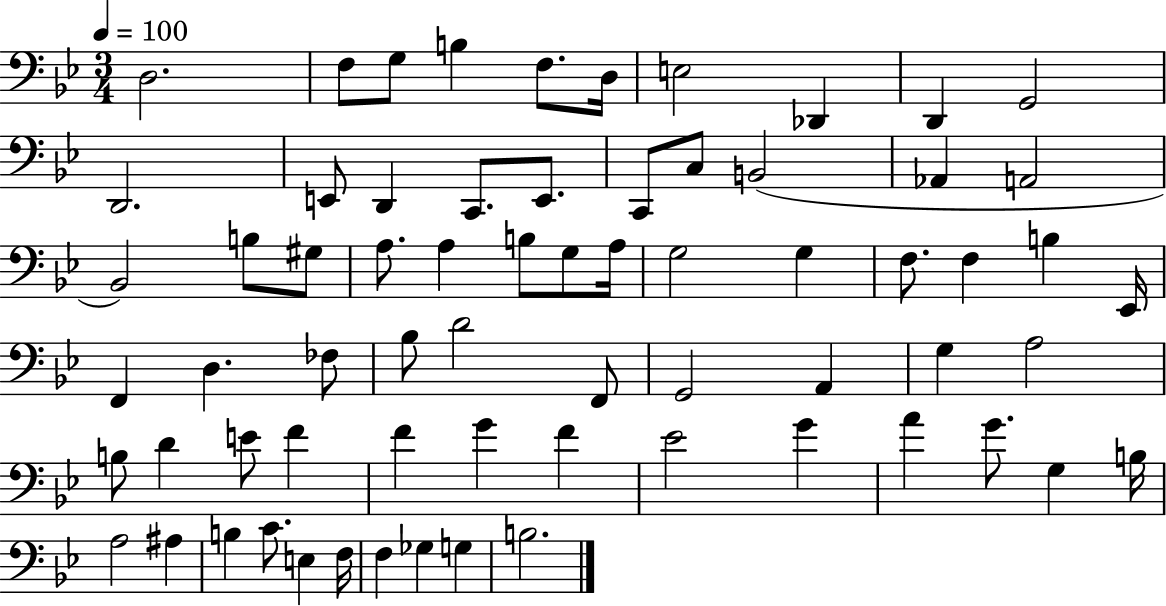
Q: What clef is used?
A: bass